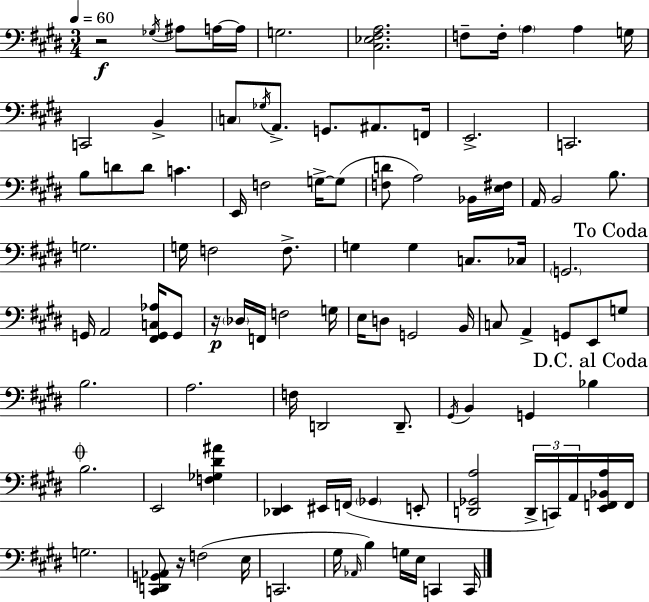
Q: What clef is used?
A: bass